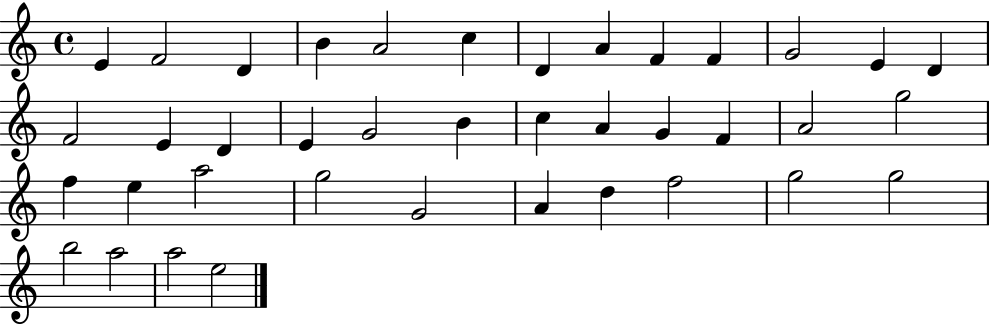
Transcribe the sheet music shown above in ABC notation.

X:1
T:
M:C
L:1/8
K:C
E2 F4 D2 | B2 A4 c2 | D2 A2 F2 F2 | G4 E2 D2 |
F4 E2 D2 | E2 G4 B2 | c2 A2 G2 F2 | A4 g4 |
f2 e2 a4 | g4 G4 | A2 d2 f4 | g4 g4 |
b4 a4 | a4 e4 |]